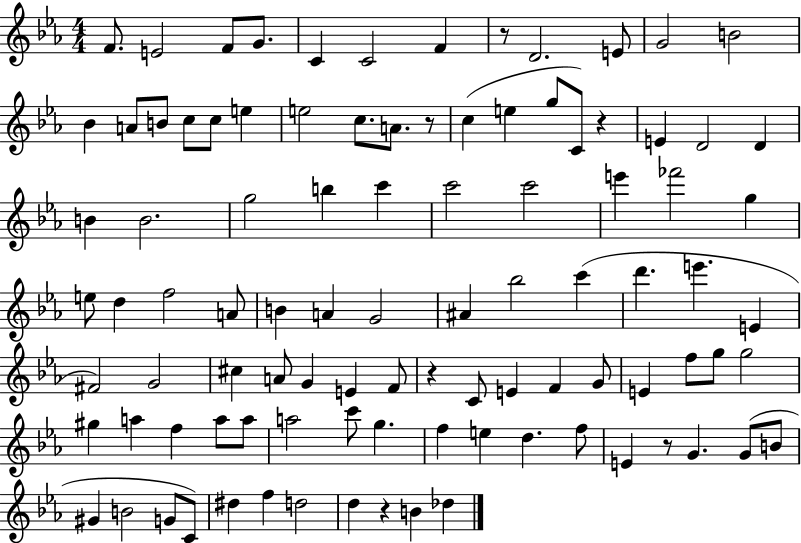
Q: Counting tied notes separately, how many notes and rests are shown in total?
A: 97